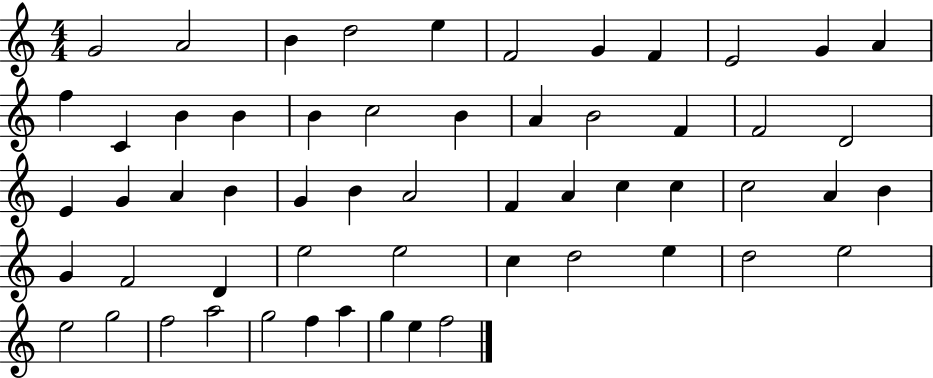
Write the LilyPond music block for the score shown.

{
  \clef treble
  \numericTimeSignature
  \time 4/4
  \key c \major
  g'2 a'2 | b'4 d''2 e''4 | f'2 g'4 f'4 | e'2 g'4 a'4 | \break f''4 c'4 b'4 b'4 | b'4 c''2 b'4 | a'4 b'2 f'4 | f'2 d'2 | \break e'4 g'4 a'4 b'4 | g'4 b'4 a'2 | f'4 a'4 c''4 c''4 | c''2 a'4 b'4 | \break g'4 f'2 d'4 | e''2 e''2 | c''4 d''2 e''4 | d''2 e''2 | \break e''2 g''2 | f''2 a''2 | g''2 f''4 a''4 | g''4 e''4 f''2 | \break \bar "|."
}